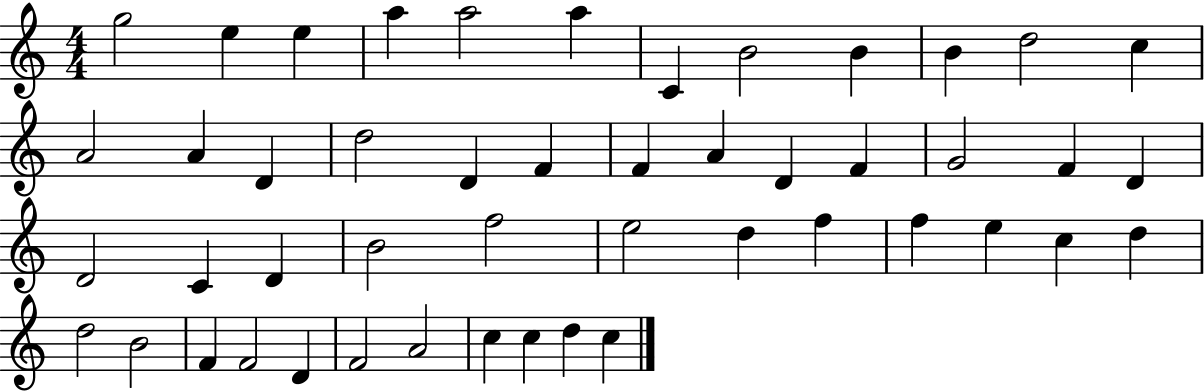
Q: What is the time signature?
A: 4/4